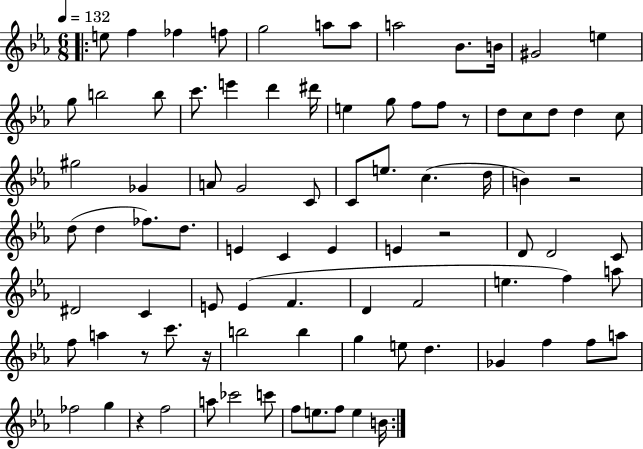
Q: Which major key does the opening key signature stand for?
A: Eb major